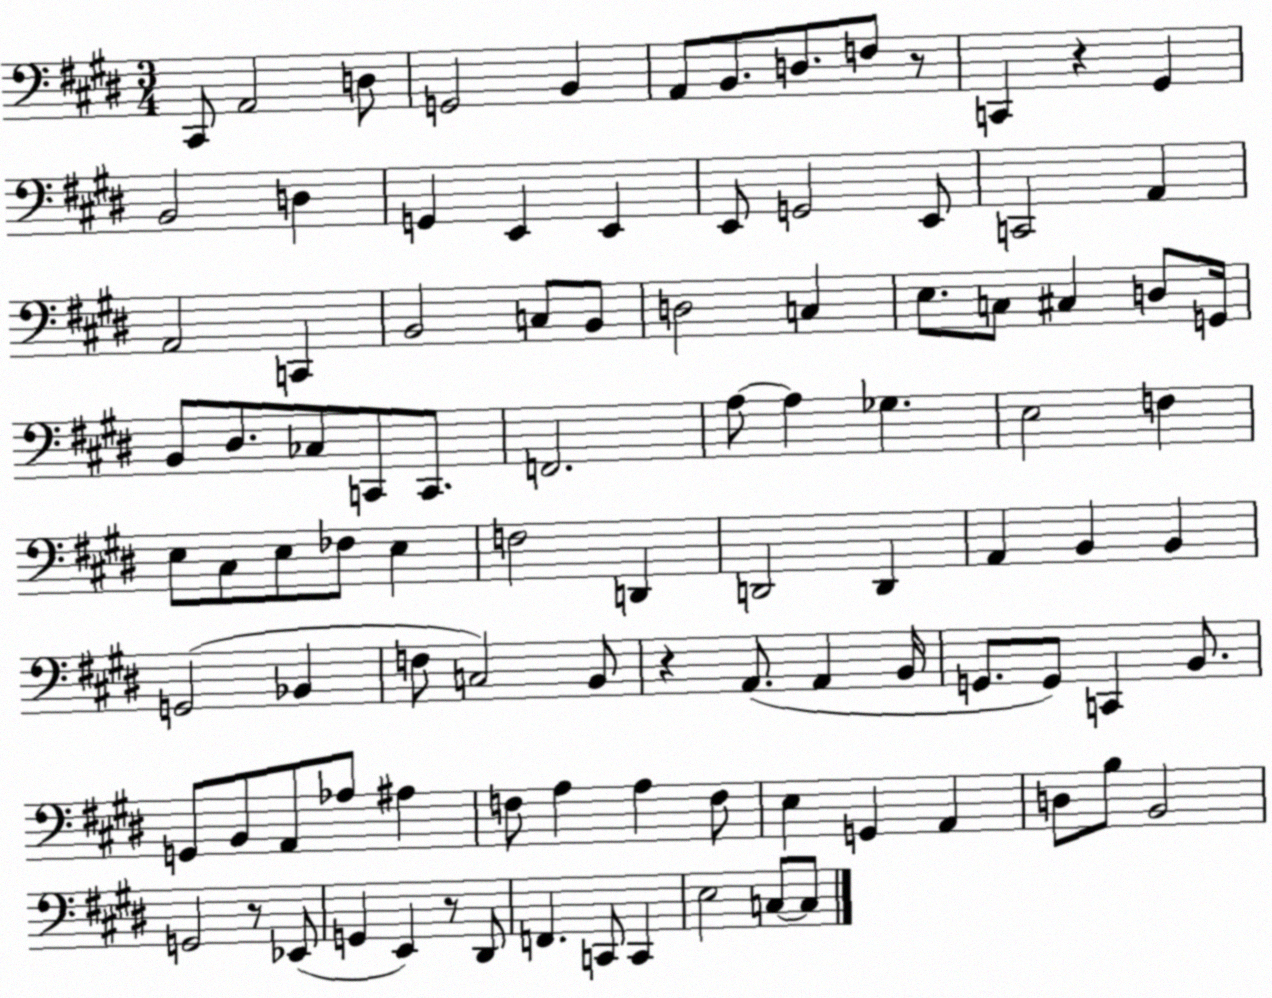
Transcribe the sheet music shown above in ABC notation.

X:1
T:
M:3/4
L:1/8
K:E clef=bass
C,, A,,4 =D, | =G,,4 B,,2 | A,, B,,3/2 =D,3/2 =F, z | =C,,2 z2 G,,2 |
B,,4 =D,2 | =G,,2 E,,2 E,,2 | E,, =G,,4 E,, | =C,,4 A,,2 |
A,,4 =C,,2 | B,,4 =C, B,, | =D,4 =C,2 | E,3/2 =C, ^C,2 =D, =G,,/2 |
B,, D,3/2 _C, =C,, =C,,3/2 | =F,,6 | A,- A,2 _G,3 | E,4 =F,2 |
E, C, E, _F, E,2 | =F,4 =D,,2 | =D,,4 =D,,2 | A,,2 B,,2 B,,2 |
(=G,,4 _B,,2 | =F, =C,4) B,, | z2 (A,,3/2 A,,2 B,,/2 | =G,,3/2 =G,,) =C,,2 B,,3/2 |
=G,, B,, A,, _A, ^A,2 | =F, A,2 A,2 =F, | E,2 =G,,2 A,,2 | =D, B, B,,4 |
=G,,4 z (_E,, | =G,,2 E,,2) z D,, | =F,,3 =C,, =C,,2 | E,4 =C,- =C, |]